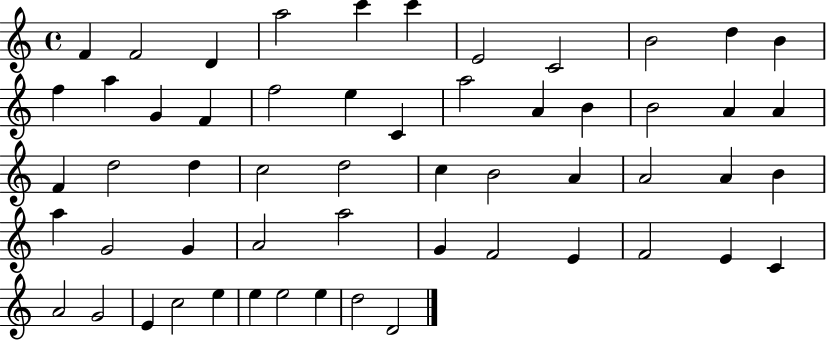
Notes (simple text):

F4/q F4/h D4/q A5/h C6/q C6/q E4/h C4/h B4/h D5/q B4/q F5/q A5/q G4/q F4/q F5/h E5/q C4/q A5/h A4/q B4/q B4/h A4/q A4/q F4/q D5/h D5/q C5/h D5/h C5/q B4/h A4/q A4/h A4/q B4/q A5/q G4/h G4/q A4/h A5/h G4/q F4/h E4/q F4/h E4/q C4/q A4/h G4/h E4/q C5/h E5/q E5/q E5/h E5/q D5/h D4/h